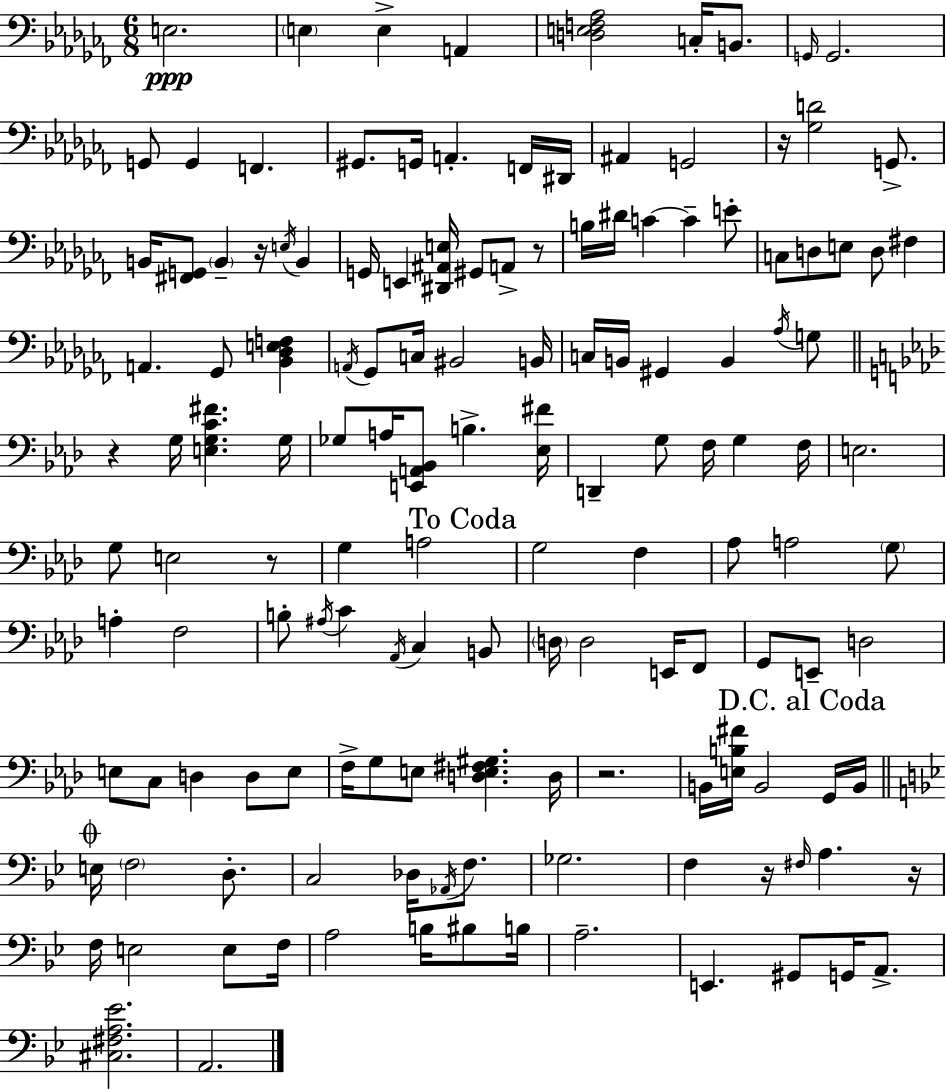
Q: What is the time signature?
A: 6/8